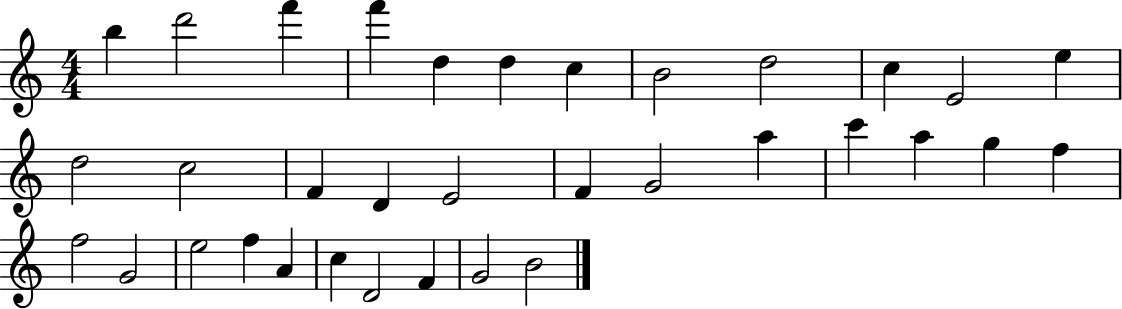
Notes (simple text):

B5/q D6/h F6/q F6/q D5/q D5/q C5/q B4/h D5/h C5/q E4/h E5/q D5/h C5/h F4/q D4/q E4/h F4/q G4/h A5/q C6/q A5/q G5/q F5/q F5/h G4/h E5/h F5/q A4/q C5/q D4/h F4/q G4/h B4/h